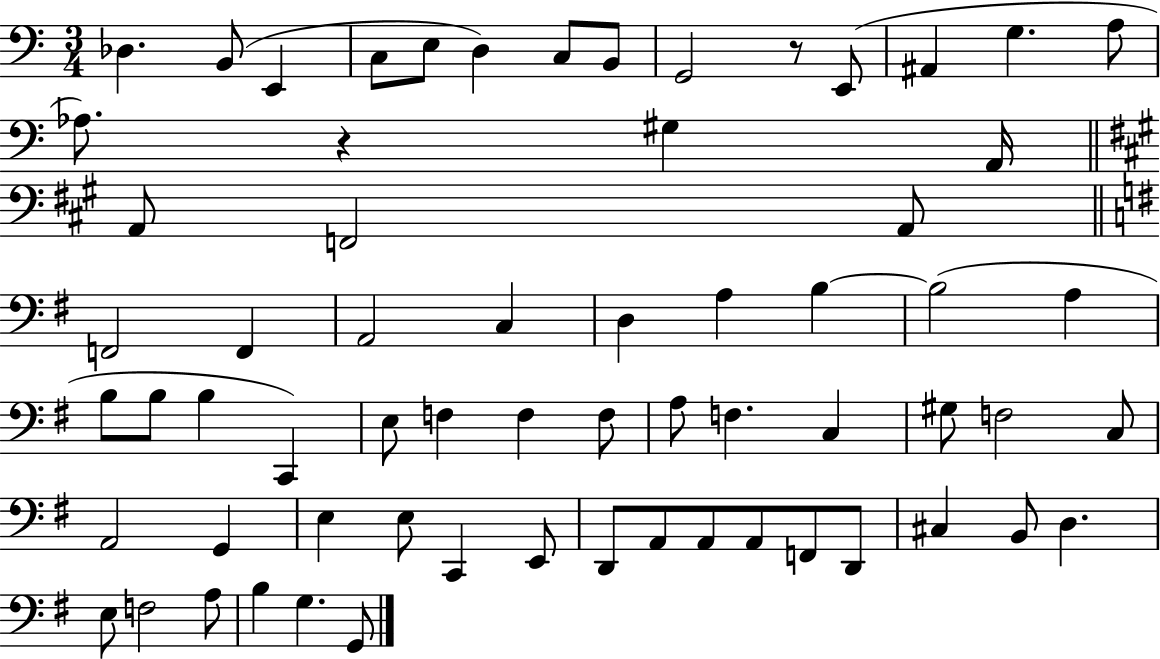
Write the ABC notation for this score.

X:1
T:
M:3/4
L:1/8
K:C clef=bass
_D,3 (B,, E,,2 | C, E, D,2) C, B,, | G,,4 z (E,, | ^A,,2 G,3 =A, |
_A,3/2) z2 ^G,2 =A,,/2 ||
K:A clef=bass
A,, =F,,4 A,, ||
K:Em clef=bass
=F,,4 =F,,2 | A,,4 C,2 | D,2 A,2 B,2- | (B,4 A,2 |
B, B, B,2 C,,2) | E, =F,2 =F,2 =F, | A, =F,3 C,2 | ^G, =F,4 C, |
A,,4 G,,2 | E,2 E, C,,2 E,, | D,, A,, A,, A,, =F,, D,, | ^C,2 B,, D,3 |
E, =F,4 A, | B,2 G,3 G,, |]